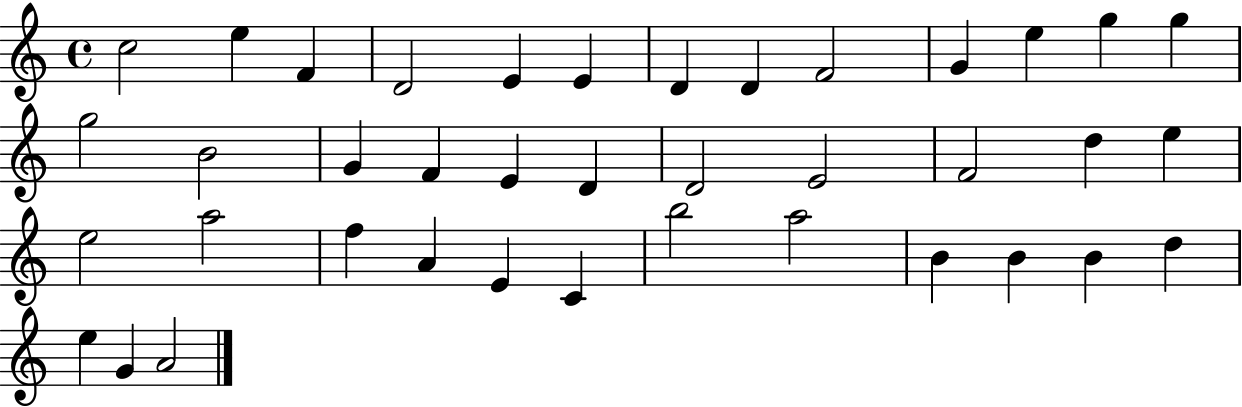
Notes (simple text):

C5/h E5/q F4/q D4/h E4/q E4/q D4/q D4/q F4/h G4/q E5/q G5/q G5/q G5/h B4/h G4/q F4/q E4/q D4/q D4/h E4/h F4/h D5/q E5/q E5/h A5/h F5/q A4/q E4/q C4/q B5/h A5/h B4/q B4/q B4/q D5/q E5/q G4/q A4/h